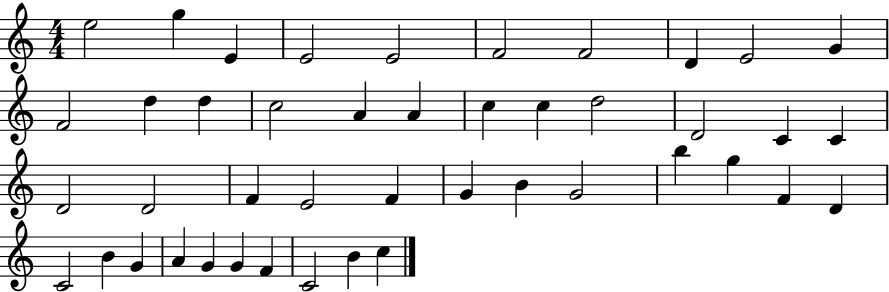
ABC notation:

X:1
T:
M:4/4
L:1/8
K:C
e4 g2 E2 | E4 E4 | F4 F4 | D2 E4 G2 |
F4 d2 d2 | c4 A2 A2 | c2 c2 d4 | D4 C2 C2 |
D4 D4 | F2 E4 F2 | G2 B2 G4 | b2 g2 F2 D2 |
C4 B2 G2 | A2 G2 G2 F2 | C4 B2 c2 |]